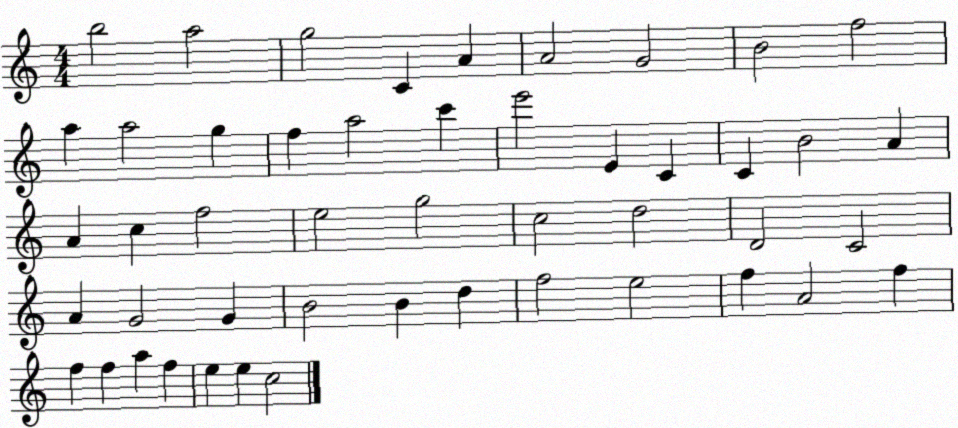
X:1
T:
M:4/4
L:1/8
K:C
b4 a4 | g4 C2 A2 | A4 G4 | B4 f4 |
a2 a4 g2 | f2 a4 c'2 | e'4 E2 C2 | C2 B4 A2 |
A2 c2 f4 | e4 g4 | c4 d4 | D4 C4 |
A2 G4 G2 | B4 B2 d2 | f4 e4 | f2 A4 f2 |
f2 f2 a2 f2 | e2 e2 c4 |]